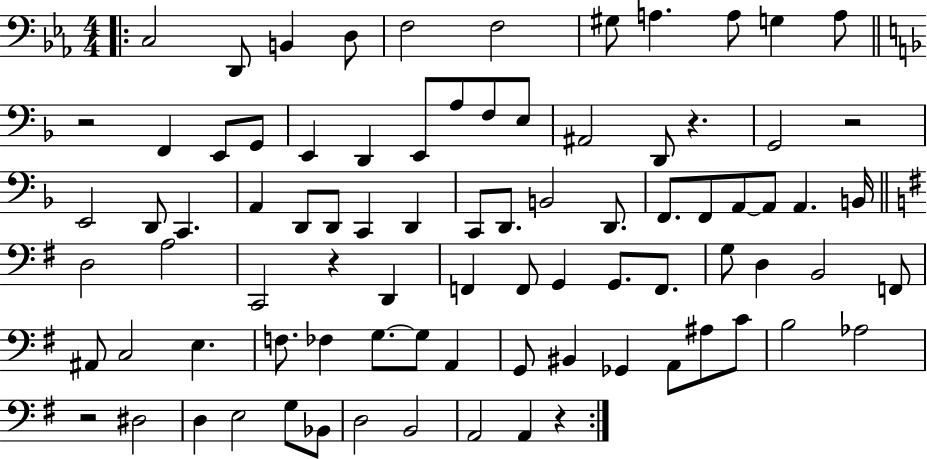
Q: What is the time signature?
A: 4/4